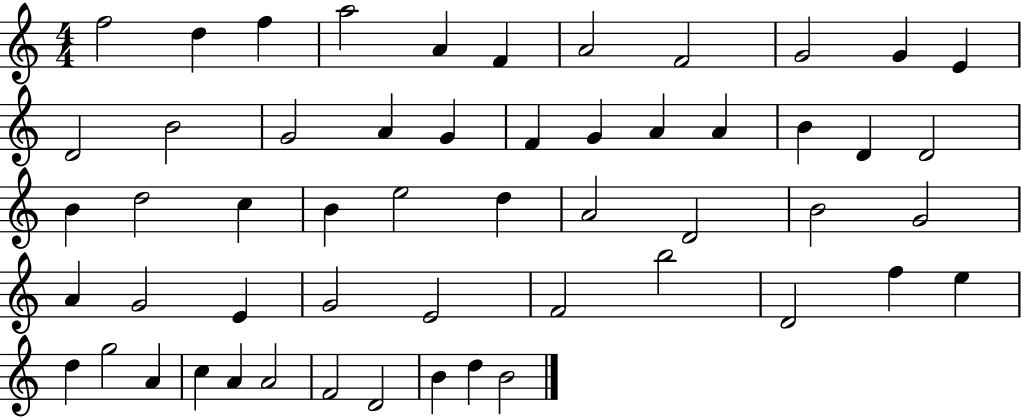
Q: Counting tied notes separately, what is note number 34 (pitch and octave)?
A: A4